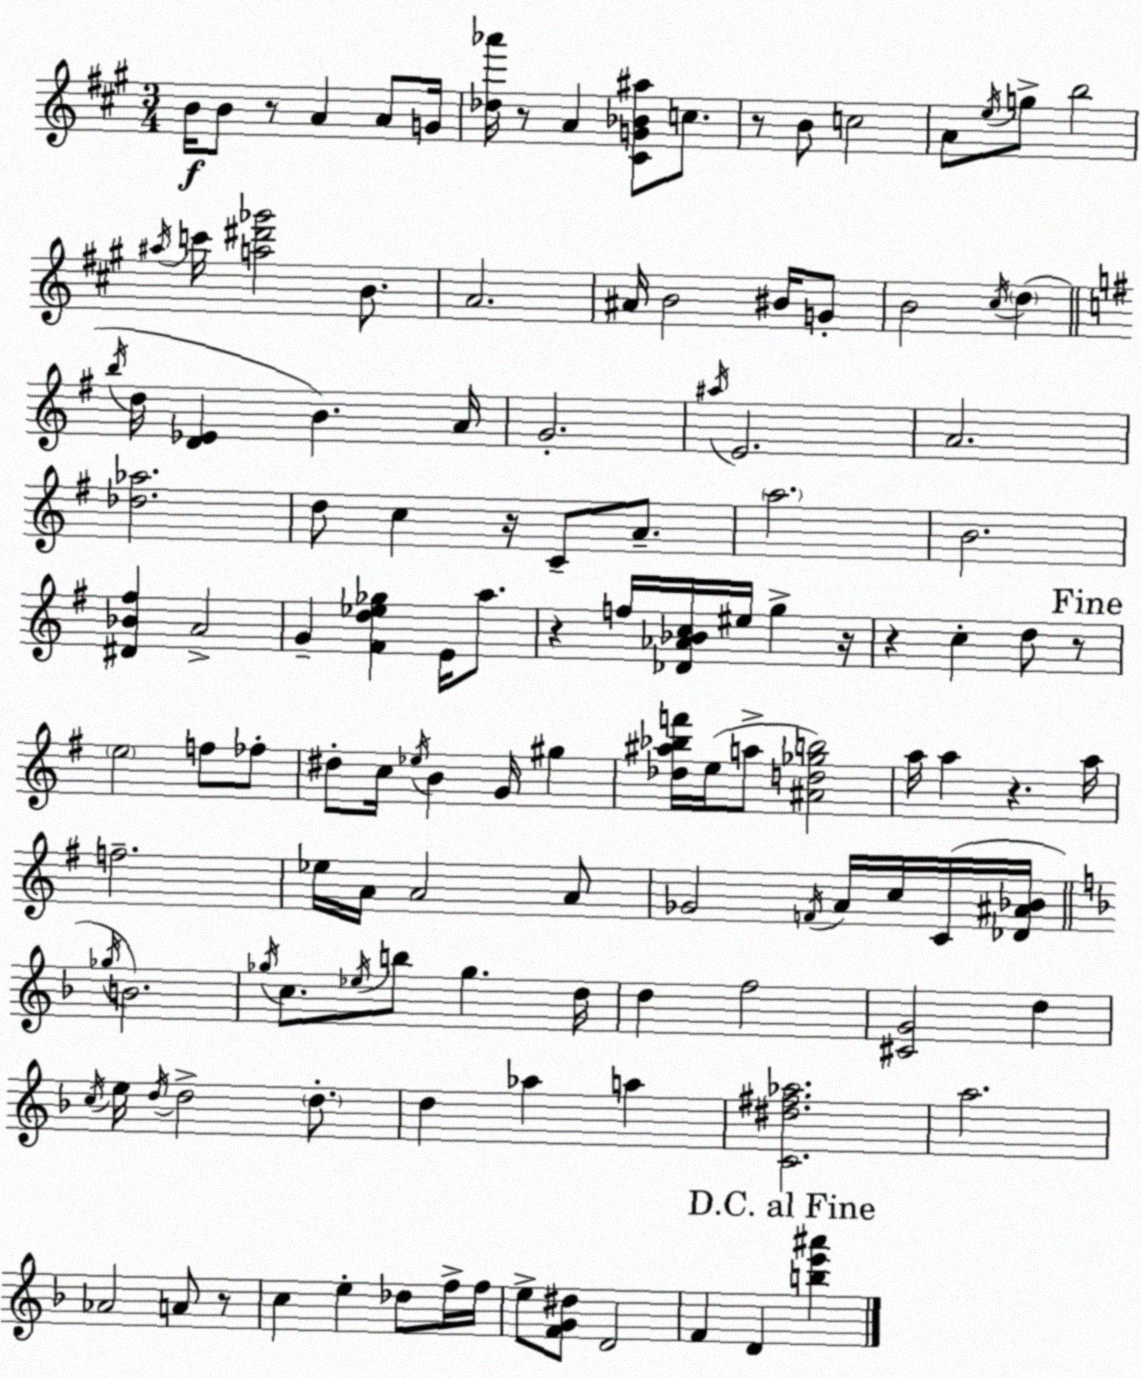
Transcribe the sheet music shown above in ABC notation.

X:1
T:
M:3/4
L:1/8
K:A
!f!B/2 B z A2 A =G/2 | [_d_a']/2 z =A2 [C=G_B^a] =c3/2 | z B =c4 | A {/e/2} !accent!=g b4 |
{/^a/2} =c'/2 [=a^d'_g']4 B3/2 | A6 | ^A/2 B4 ^B/2 .=G | B4 {/c/2} (d2 ||
K:G
{/b/2} d/2 [D_E]2 B3) A/2 | .G6 | {/^a/2} E6 | A6 |
[_d_a]6 | d c2 z/2 !tenuto!C !tenuto!A3/2 | a6 | B6 |
[^D_Bf]2 !accent!A4 | !tenuto!G2 [Fd_e_g]2 =E/2 a3/2 | z2 =f/2 [_D_A_Bc]/2 ^e/2 !accent!g2 z/2 | z2 .c2 d z "^Fine"|
e4 =f ._f | .^d c/2 {/_e/2} B2 G/2 ^g2 | [_d^a_b=f']/2 (e/2 !accent!=a [^A=d_g=b]4) | a/2 a2 z3 a/2 |
!tenuto!=f6 | _e/2 A/2 A4 A | _G4 {/=F/2} A/2 c/2 (C/2 [_D^A_B]/2 ||
K:Dm
{/_g/2} =B6) | {/_g/2} c3/2 {/_e/2} =b _g3 d/2 | d2 f4 | [^CG]4 d2 |
{/c/2} e/2 {/d/2} !accent!d4 .d3/2 | d2 _a2 =a2 | [C^d^f_a]6 | a6 |
_A4 =A z | c2 .e2 _d !accent!f/2 f/2 | !accent!e [FG^d] =D4 | F2 D2 [=be'^a']2 "^D.C. al Fine"|]